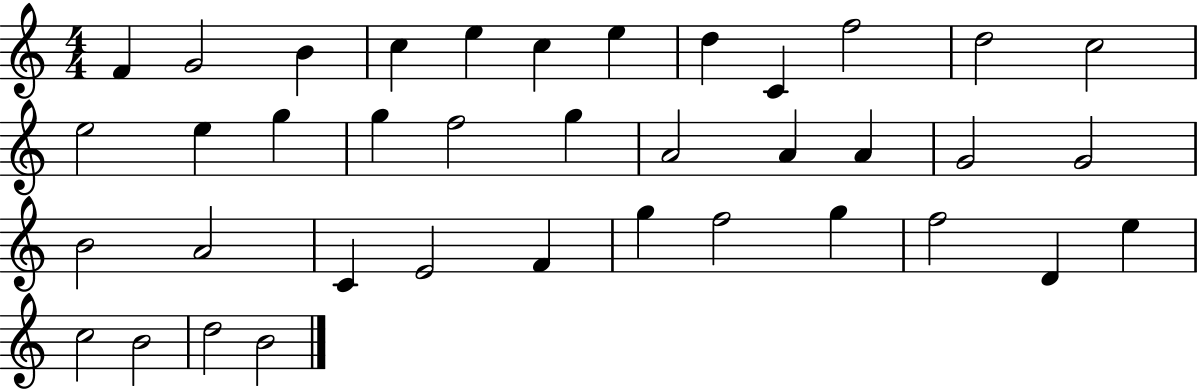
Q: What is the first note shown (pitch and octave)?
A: F4